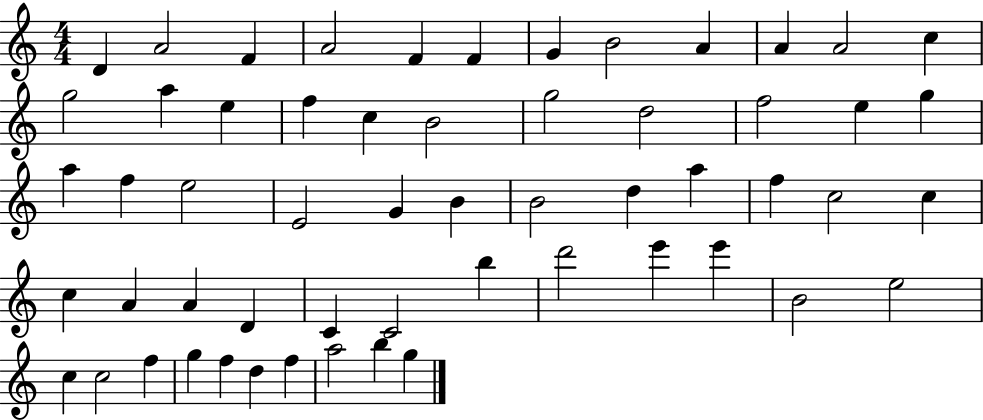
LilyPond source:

{
  \clef treble
  \numericTimeSignature
  \time 4/4
  \key c \major
  d'4 a'2 f'4 | a'2 f'4 f'4 | g'4 b'2 a'4 | a'4 a'2 c''4 | \break g''2 a''4 e''4 | f''4 c''4 b'2 | g''2 d''2 | f''2 e''4 g''4 | \break a''4 f''4 e''2 | e'2 g'4 b'4 | b'2 d''4 a''4 | f''4 c''2 c''4 | \break c''4 a'4 a'4 d'4 | c'4 c'2 b''4 | d'''2 e'''4 e'''4 | b'2 e''2 | \break c''4 c''2 f''4 | g''4 f''4 d''4 f''4 | a''2 b''4 g''4 | \bar "|."
}